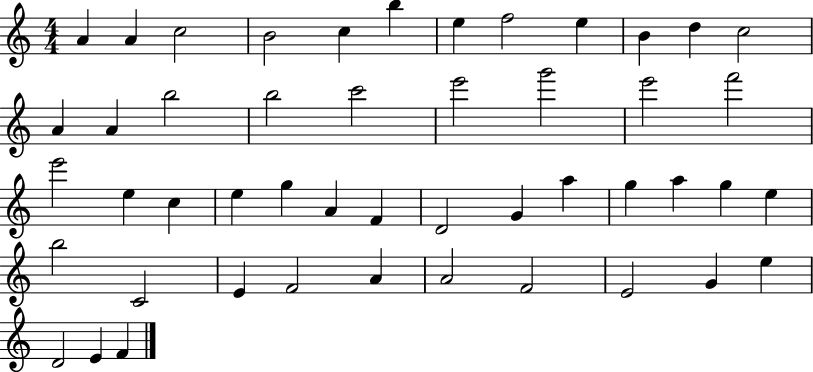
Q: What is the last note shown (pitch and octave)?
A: F4